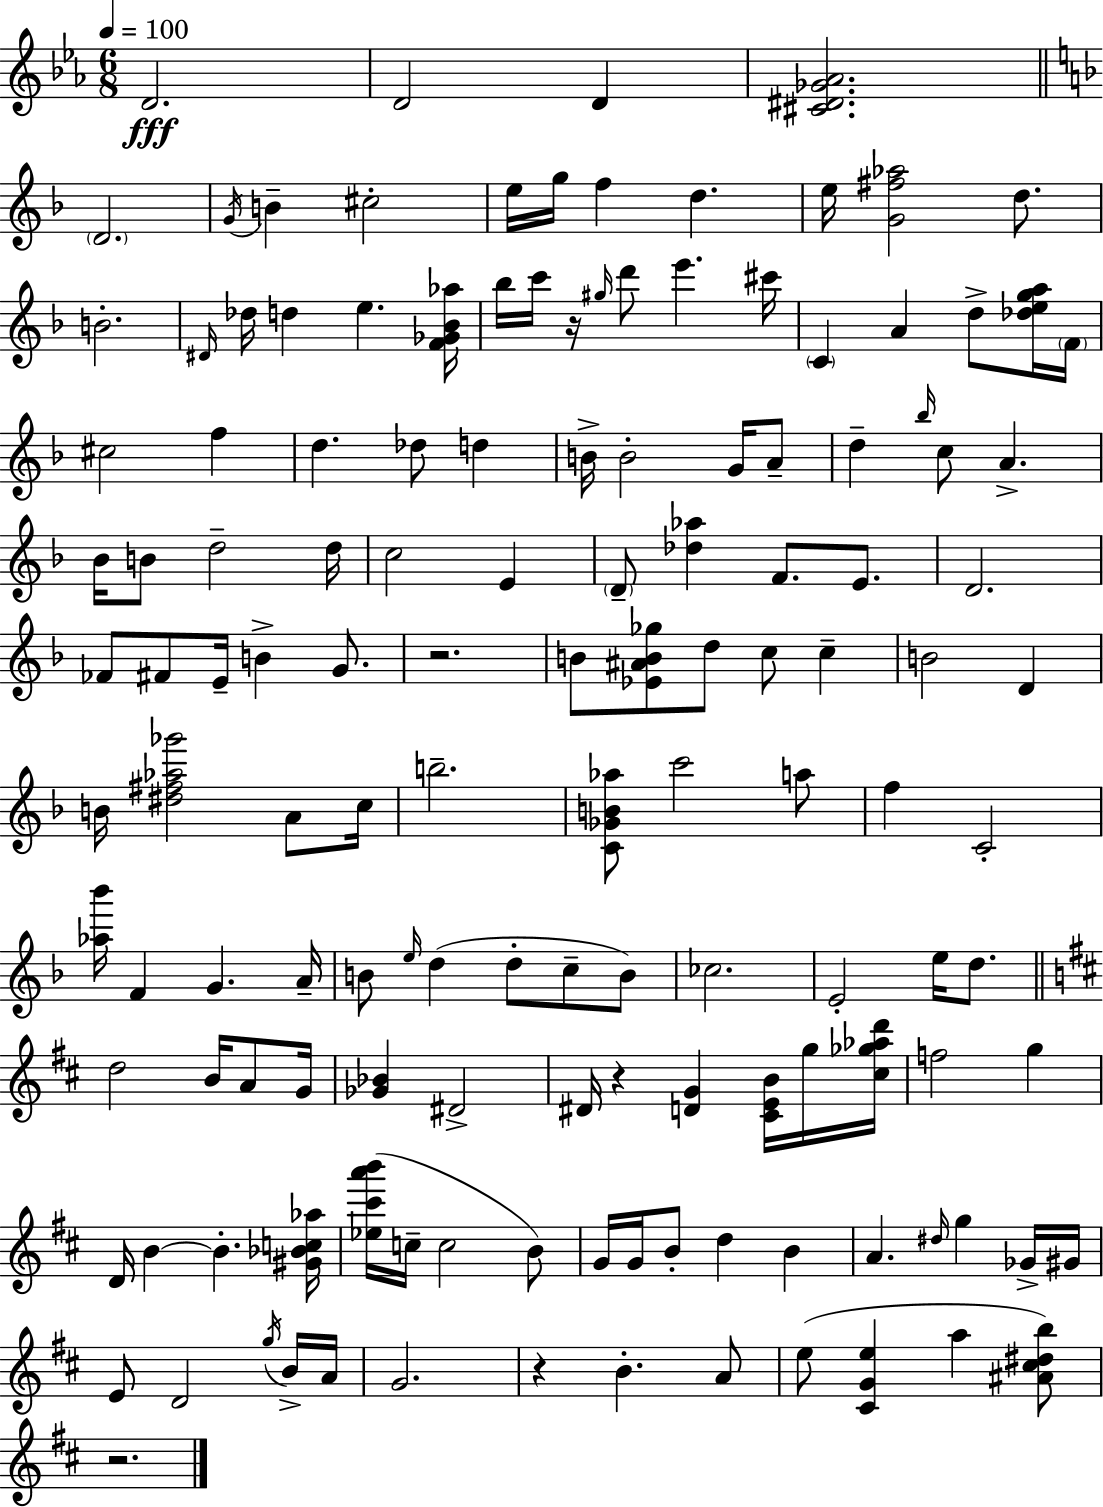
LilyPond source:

{
  \clef treble
  \numericTimeSignature
  \time 6/8
  \key c \minor
  \tempo 4 = 100
  d'2.\fff | d'2 d'4 | <cis' dis' ges' aes'>2. | \bar "||" \break \key f \major \parenthesize d'2. | \acciaccatura { g'16 } b'4-- cis''2-. | e''16 g''16 f''4 d''4. | e''16 <g' fis'' aes''>2 d''8. | \break b'2.-. | \grace { dis'16 } des''16 d''4 e''4. <f' ges' bes' aes''>16 | bes''16 c'''16 r16 \grace { gis''16 } d'''8 e'''4. cis'''16 | \parenthesize c'4 a'4 d''8-> <des'' e'' g'' a''>16 \parenthesize f'16 | \break cis''2 f''4 | d''4. des''8 d''4 | b'16-> b'2-. g'16 a'8-- | d''4-- \grace { bes''16 } c''8 a'4.-> | \break bes'16 b'8 d''2-- d''16 | c''2 e'4 | \parenthesize d'8-- <des'' aes''>4 f'8. e'8. | d'2. | \break fes'8 fis'8 e'16-- b'4-> g'8. | r2. | b'8 <ees' ais' b' ges''>8 d''8 c''8 c''4-- | b'2 d'4 | \break b'16 <dis'' fis'' aes'' ges'''>2 a'8 c''16 | b''2.-- | <c' ges' b' aes''>8 c'''2 a''8 | f''4 c'2-. | \break <aes'' bes'''>16 f'4 g'4. a'16-- | b'8 \grace { e''16 } d''4( d''8-. c''8-- b'8) | ces''2. | e'2-. e''16 d''8. | \break \bar "||" \break \key b \minor d''2 b'16 a'8 g'16 | <ges' bes'>4 dis'2-> | dis'16 r4 <d' g'>4 <cis' e' b'>16 g''16 <cis'' ges'' aes'' d'''>16 | f''2 g''4 | \break d'16 b'4~ b'4.-. <gis' bes' c'' aes''>16 | <ees'' cis''' a''' b'''>16( c''16-- c''2 b'8) | g'16 g'16 b'8-. d''4 b'4 | a'4. \grace { dis''16 } g''4 ges'16-> gis'16 | \break e'8 d'2 \acciaccatura { g''16 } b'16-> a'16 | g'2. | r4 b'4.-. a'8 | e''8( <cis' g' e''>4 a''4 <ais' cis'' dis'' b''>8) | \break r2. | \bar "|."
}